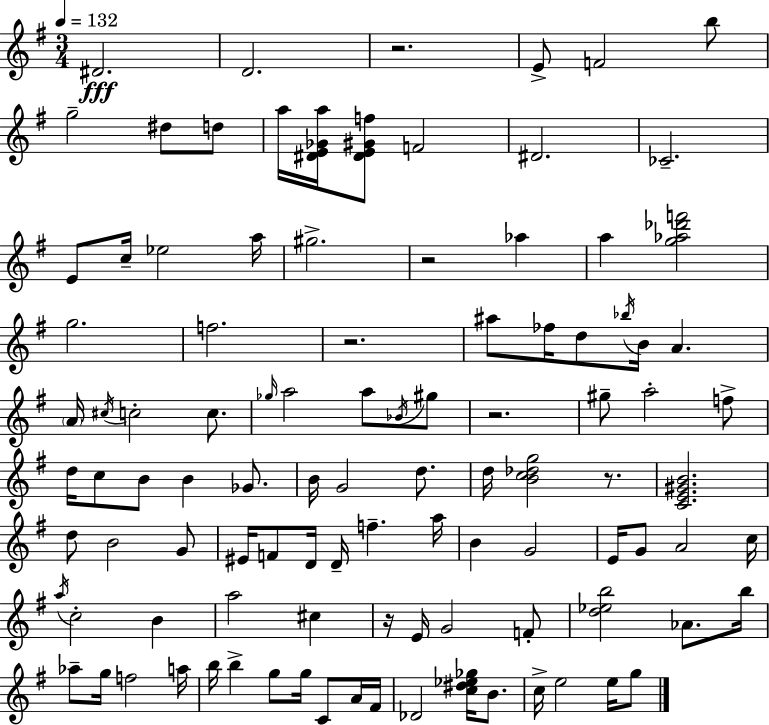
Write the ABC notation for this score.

X:1
T:
M:3/4
L:1/8
Q:1/4=132
K:Em
!fff!^D6 | D6 | z6 | !accent!E =F4 b |
!tenuto!g4 ^d =d | a/2 [^DE_Ga]/2 [^DE^G=f] =F4 | ^D6 | !tenuto!_C6 |
E !tenuto!c/2 _e4 a/2 | !accent!^g6 | z4 _a2 | a2 [g_a_d'=f']4 |
g6 | =f6 | z6 | ^a _f/2 d {/_b/2} =B/2 =A3 |
A/2 {/^c/2} .=c4 =c3/2 | {_g/2} a4 a {/_B/2} ^g | z6 | !tenuto!^g .a4 !accent!=f |
d/2 c B B2 _G3/2 | B/2 G4 d3/2 | d/2 [Bc_dg]4 z3/2 | [CE^GB]6 |
d B4 G | ^E/2 =F D/2 !tenuto!D/2 !tenuto!=f3 a/2 | B2 G4 | E/2 G A4 c/2 |
{/a/2} .c4 B2 | a4 ^c2 | z/2 E/2 G4 .=F | [d_eb]4 _A3/2 b/2 |
!tenuto!_a g/2 =f4 =a/2 | b/2 !accent!b2 g g/2 C A/2 F/2 | _D4 [c^d_e_g]/2 B3/2 | !accent!c/2 e4 e/2 g |]